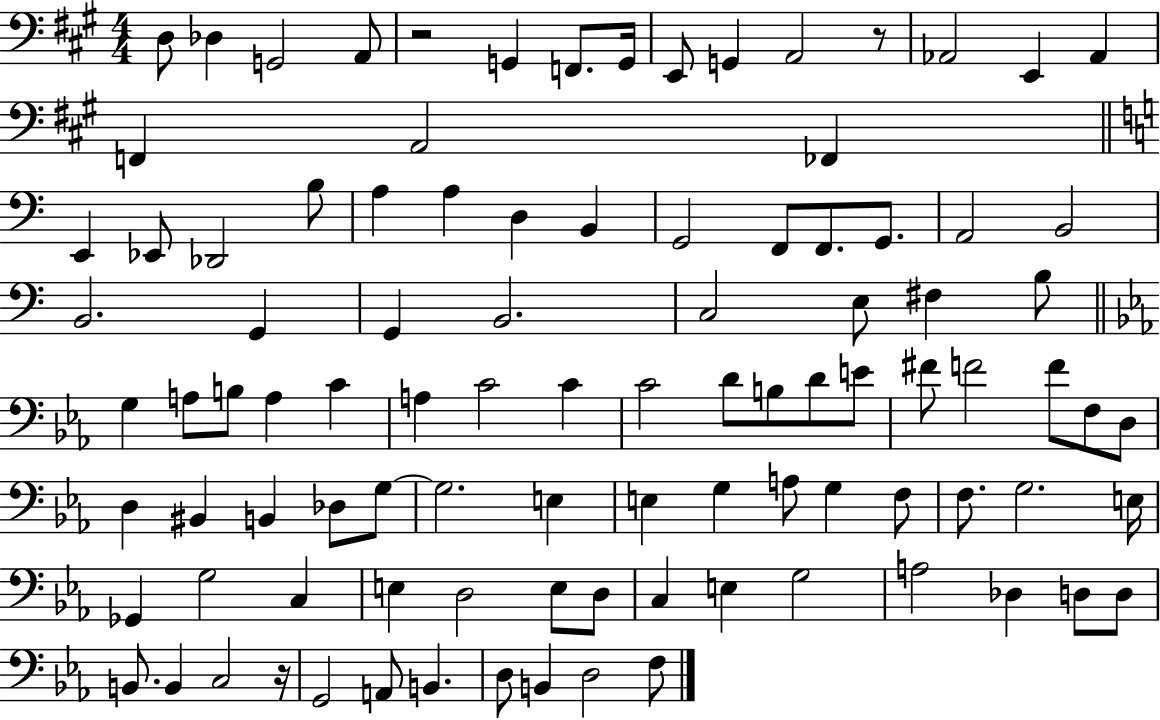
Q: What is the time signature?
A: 4/4